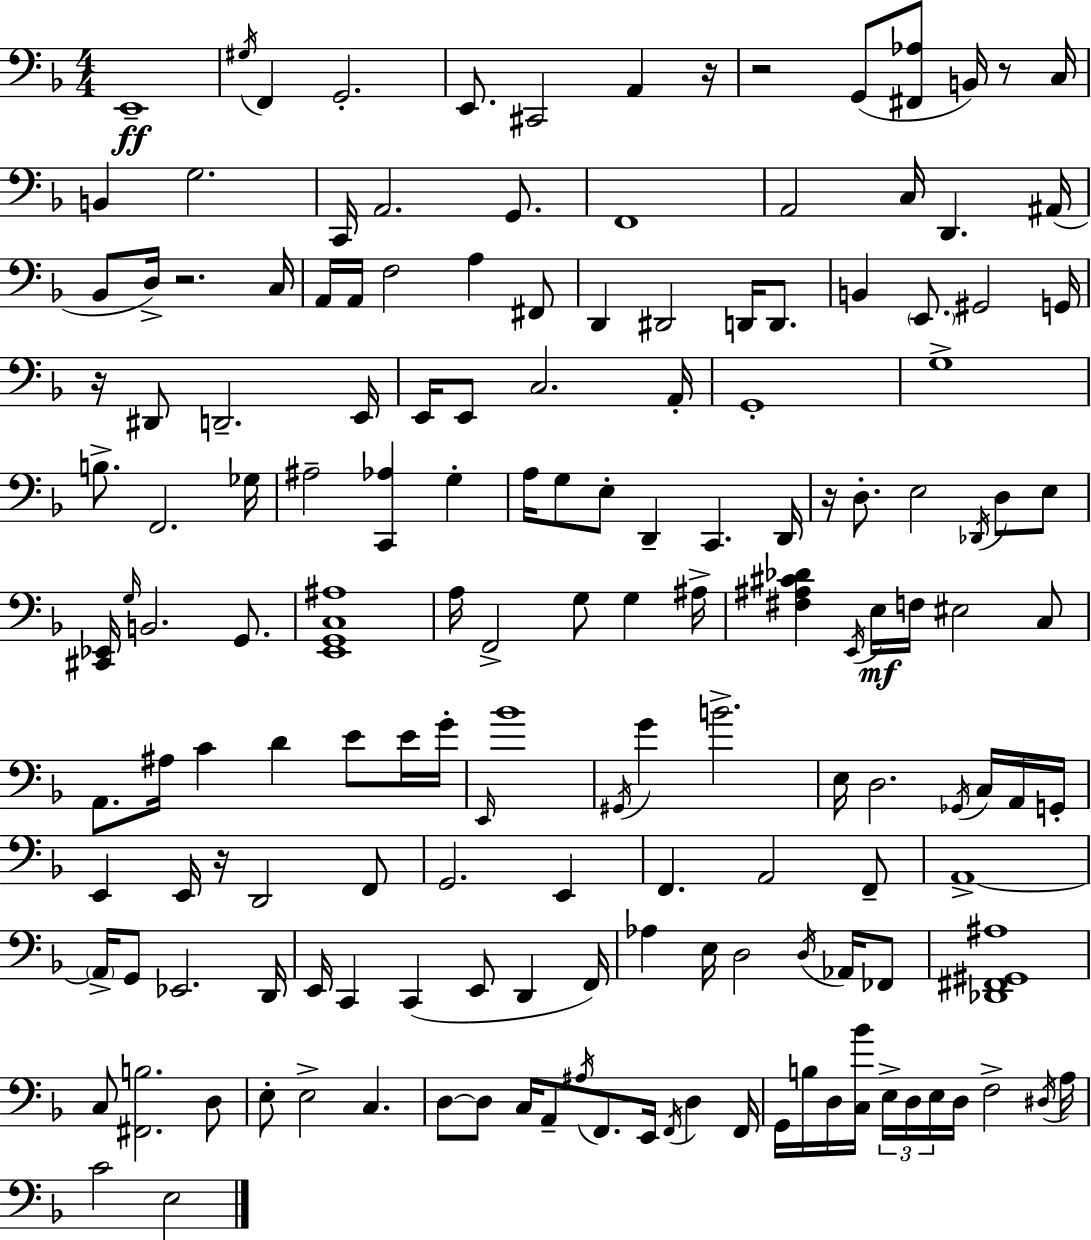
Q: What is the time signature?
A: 4/4